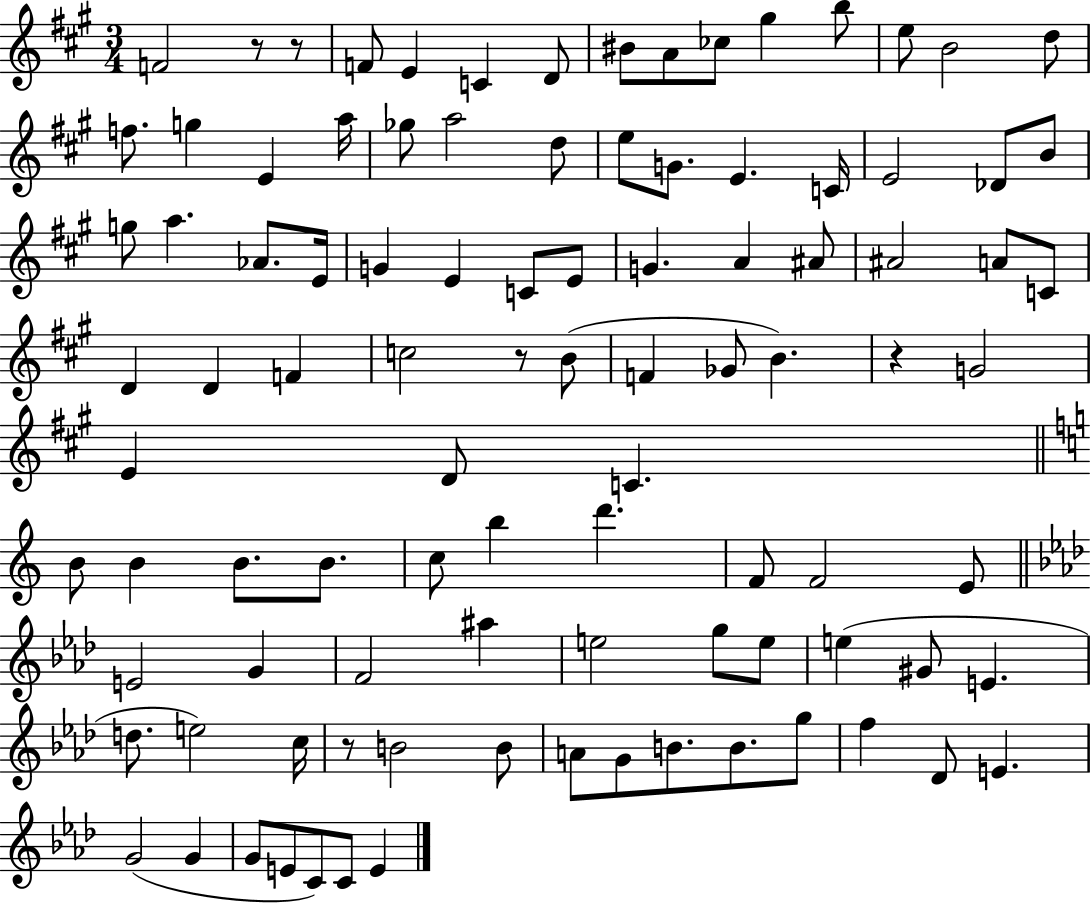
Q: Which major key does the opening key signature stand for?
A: A major